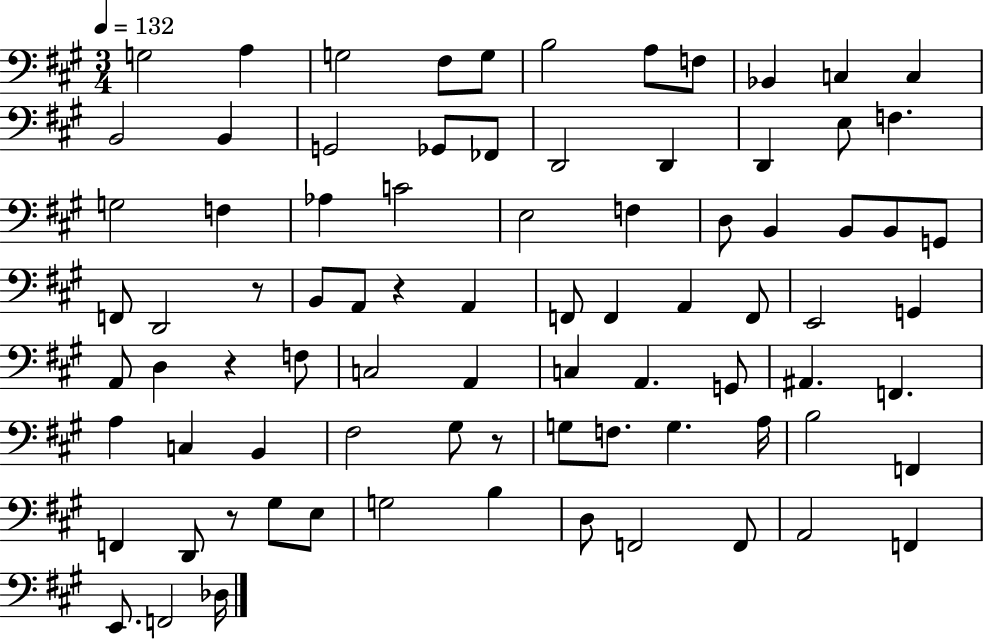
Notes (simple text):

G3/h A3/q G3/h F#3/e G3/e B3/h A3/e F3/e Bb2/q C3/q C3/q B2/h B2/q G2/h Gb2/e Fb2/e D2/h D2/q D2/q E3/e F3/q. G3/h F3/q Ab3/q C4/h E3/h F3/q D3/e B2/q B2/e B2/e G2/e F2/e D2/h R/e B2/e A2/e R/q A2/q F2/e F2/q A2/q F2/e E2/h G2/q A2/e D3/q R/q F3/e C3/h A2/q C3/q A2/q. G2/e A#2/q. F2/q. A3/q C3/q B2/q F#3/h G#3/e R/e G3/e F3/e. G3/q. A3/s B3/h F2/q F2/q D2/e R/e G#3/e E3/e G3/h B3/q D3/e F2/h F2/e A2/h F2/q E2/e. F2/h Db3/s